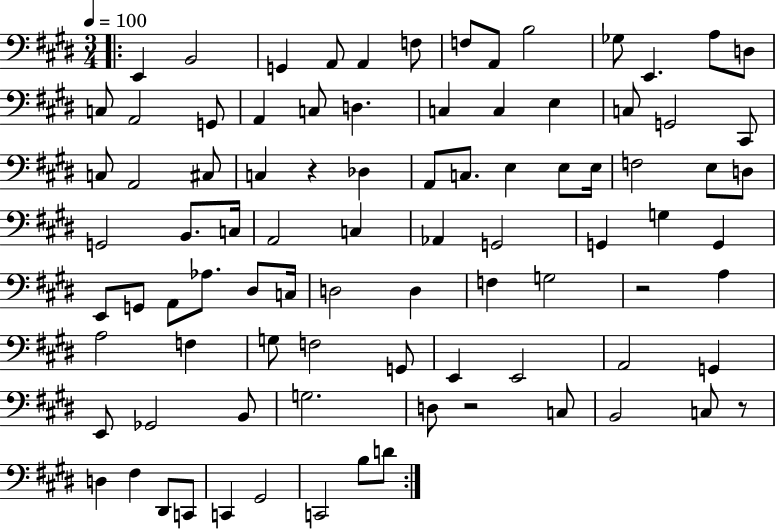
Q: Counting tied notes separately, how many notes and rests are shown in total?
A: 89